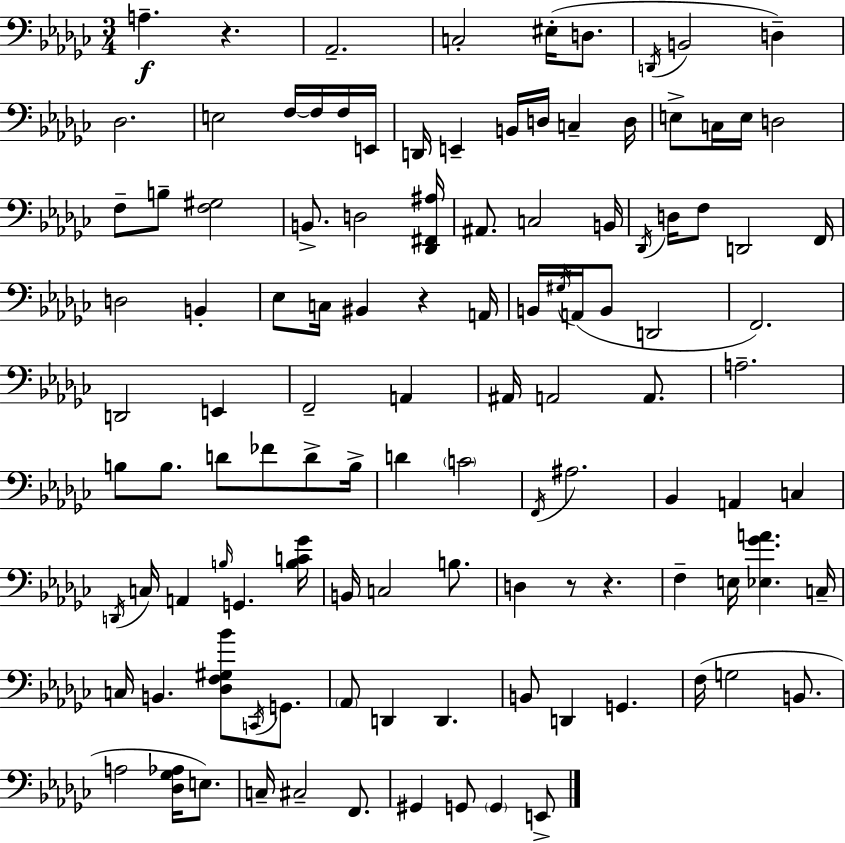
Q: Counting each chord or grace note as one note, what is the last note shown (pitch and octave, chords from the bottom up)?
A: E2